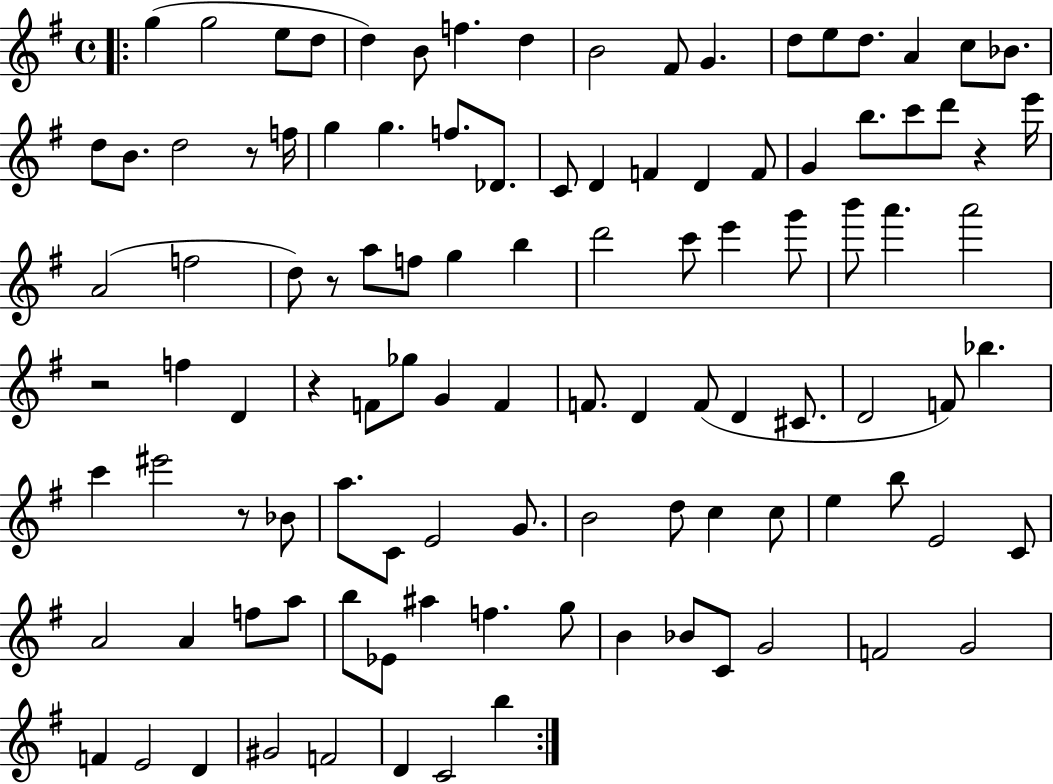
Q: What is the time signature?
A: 4/4